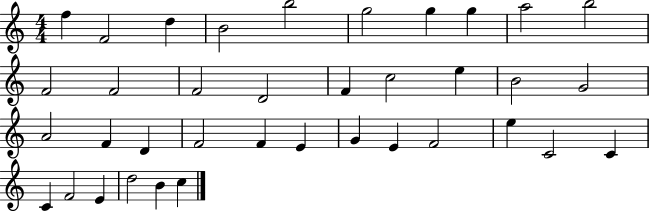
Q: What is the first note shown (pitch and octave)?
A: F5